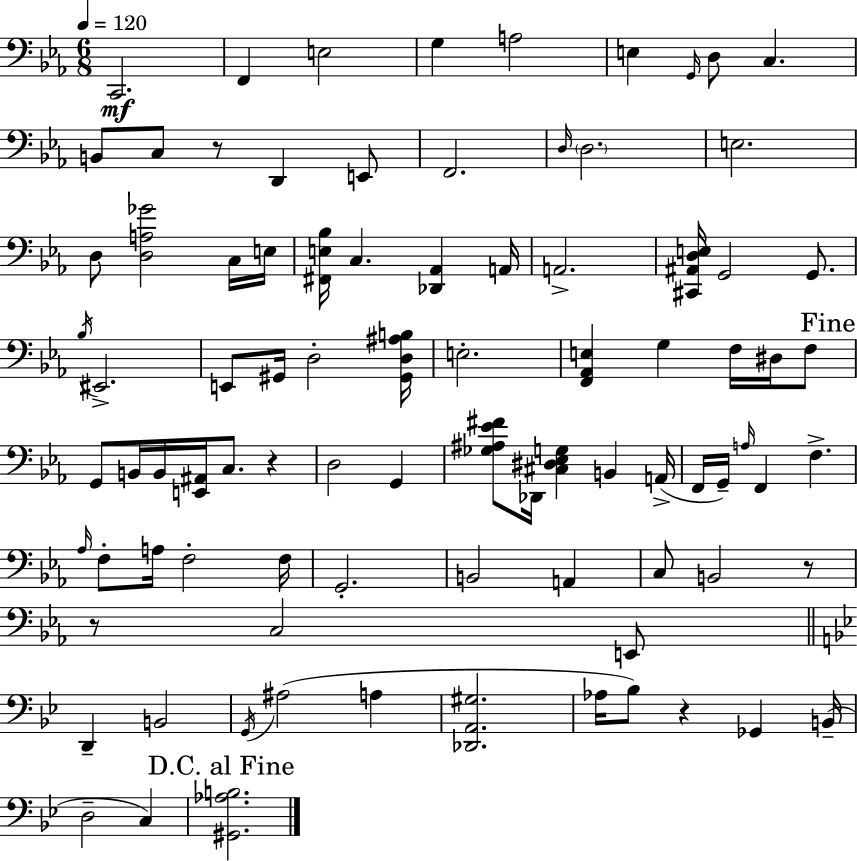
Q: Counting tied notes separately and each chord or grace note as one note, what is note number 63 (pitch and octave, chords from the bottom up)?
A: F3